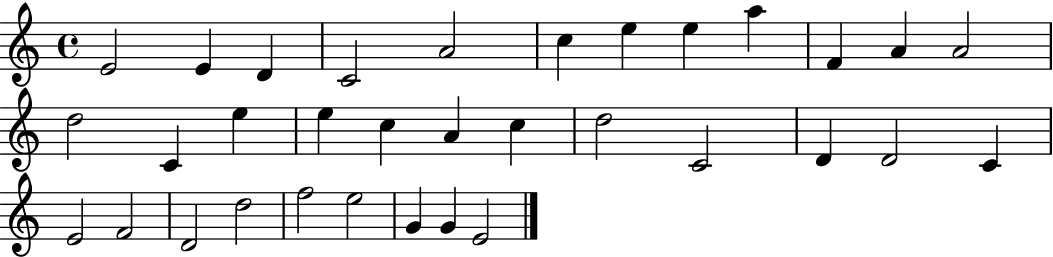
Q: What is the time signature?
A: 4/4